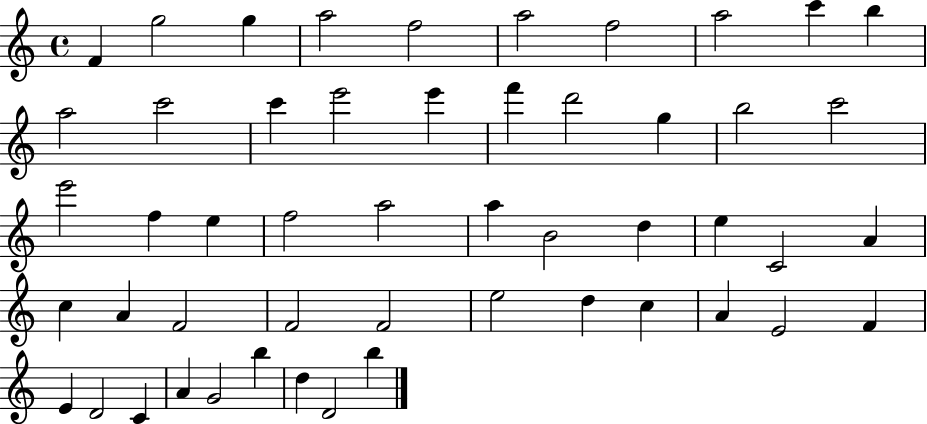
F4/q G5/h G5/q A5/h F5/h A5/h F5/h A5/h C6/q B5/q A5/h C6/h C6/q E6/h E6/q F6/q D6/h G5/q B5/h C6/h E6/h F5/q E5/q F5/h A5/h A5/q B4/h D5/q E5/q C4/h A4/q C5/q A4/q F4/h F4/h F4/h E5/h D5/q C5/q A4/q E4/h F4/q E4/q D4/h C4/q A4/q G4/h B5/q D5/q D4/h B5/q